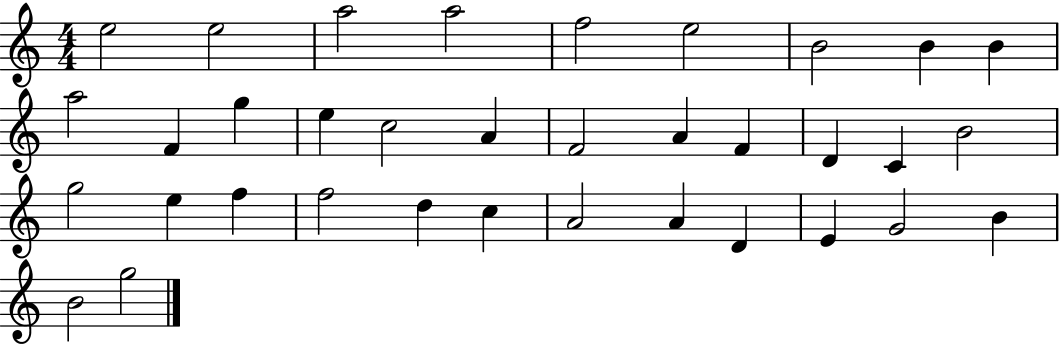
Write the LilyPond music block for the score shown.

{
  \clef treble
  \numericTimeSignature
  \time 4/4
  \key c \major
  e''2 e''2 | a''2 a''2 | f''2 e''2 | b'2 b'4 b'4 | \break a''2 f'4 g''4 | e''4 c''2 a'4 | f'2 a'4 f'4 | d'4 c'4 b'2 | \break g''2 e''4 f''4 | f''2 d''4 c''4 | a'2 a'4 d'4 | e'4 g'2 b'4 | \break b'2 g''2 | \bar "|."
}